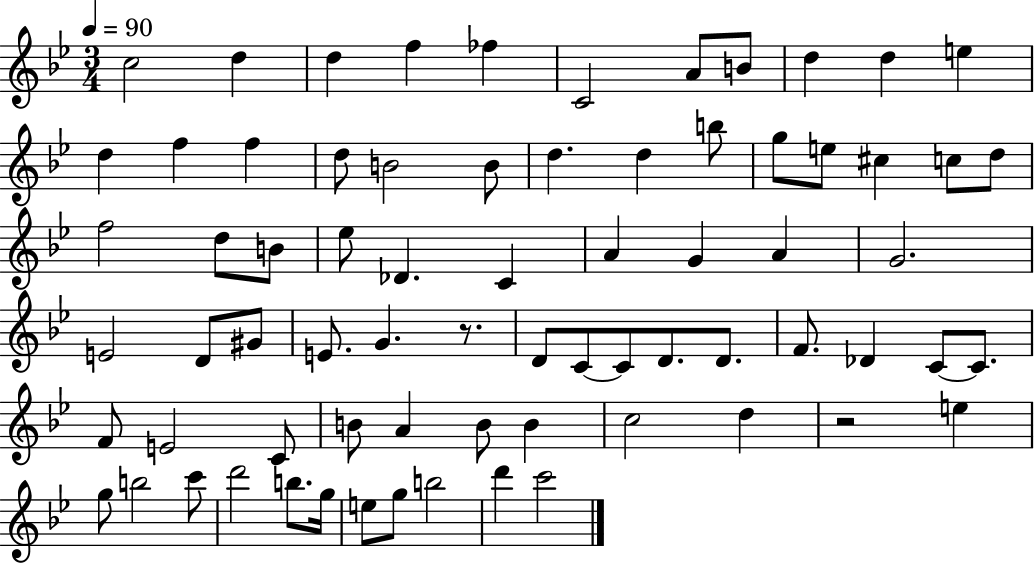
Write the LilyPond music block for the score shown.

{
  \clef treble
  \numericTimeSignature
  \time 3/4
  \key bes \major
  \tempo 4 = 90
  c''2 d''4 | d''4 f''4 fes''4 | c'2 a'8 b'8 | d''4 d''4 e''4 | \break d''4 f''4 f''4 | d''8 b'2 b'8 | d''4. d''4 b''8 | g''8 e''8 cis''4 c''8 d''8 | \break f''2 d''8 b'8 | ees''8 des'4. c'4 | a'4 g'4 a'4 | g'2. | \break e'2 d'8 gis'8 | e'8. g'4. r8. | d'8 c'8~ c'8 d'8. d'8. | f'8. des'4 c'8~ c'8. | \break f'8 e'2 c'8 | b'8 a'4 b'8 b'4 | c''2 d''4 | r2 e''4 | \break g''8 b''2 c'''8 | d'''2 b''8. g''16 | e''8 g''8 b''2 | d'''4 c'''2 | \break \bar "|."
}